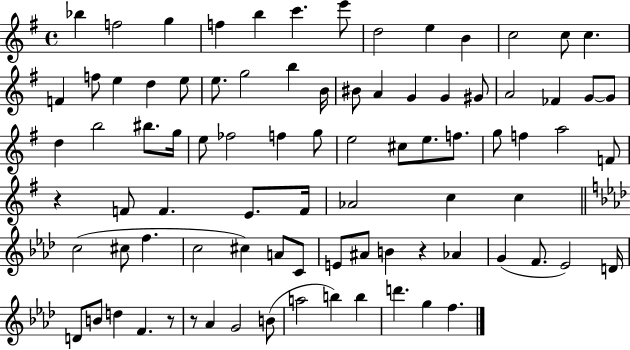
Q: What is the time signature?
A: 4/4